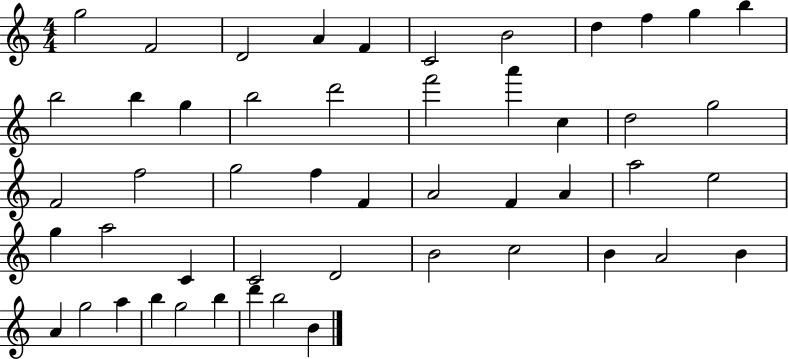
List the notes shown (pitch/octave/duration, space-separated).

G5/h F4/h D4/h A4/q F4/q C4/h B4/h D5/q F5/q G5/q B5/q B5/h B5/q G5/q B5/h D6/h F6/h A6/q C5/q D5/h G5/h F4/h F5/h G5/h F5/q F4/q A4/h F4/q A4/q A5/h E5/h G5/q A5/h C4/q C4/h D4/h B4/h C5/h B4/q A4/h B4/q A4/q G5/h A5/q B5/q G5/h B5/q D6/q B5/h B4/q